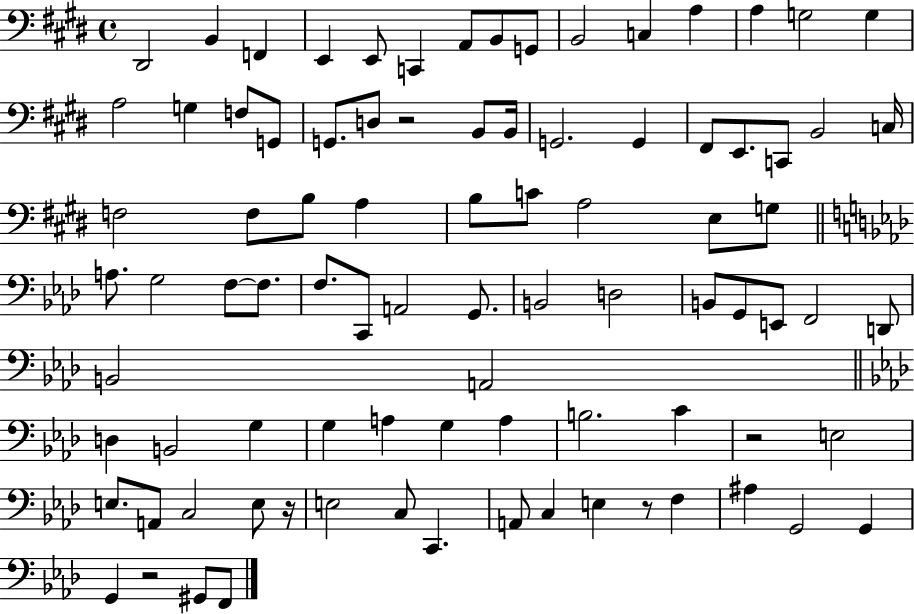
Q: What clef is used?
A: bass